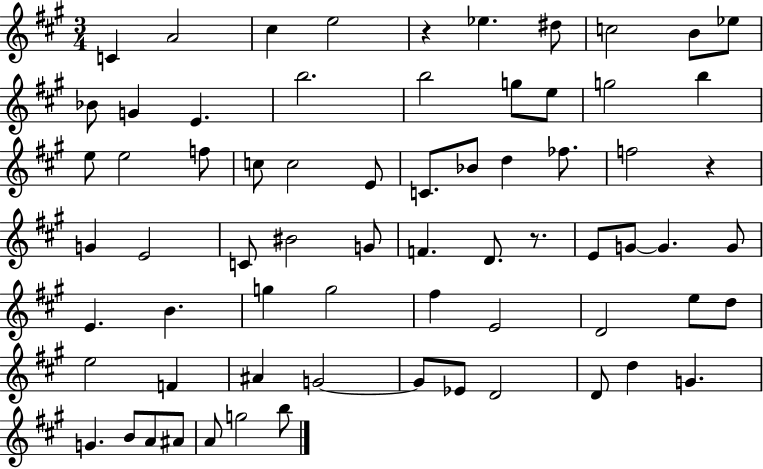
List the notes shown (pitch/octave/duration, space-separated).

C4/q A4/h C#5/q E5/h R/q Eb5/q. D#5/e C5/h B4/e Eb5/e Bb4/e G4/q E4/q. B5/h. B5/h G5/e E5/e G5/h B5/q E5/e E5/h F5/e C5/e C5/h E4/e C4/e. Bb4/e D5/q Fb5/e. F5/h R/q G4/q E4/h C4/e B#4/h G4/e F4/q. D4/e. R/e. E4/e G4/e G4/q. G4/e E4/q. B4/q. G5/q G5/h F#5/q E4/h D4/h E5/e D5/e E5/h F4/q A#4/q G4/h G4/e Eb4/e D4/h D4/e D5/q G4/q. G4/q. B4/e A4/e A#4/e A4/e G5/h B5/e